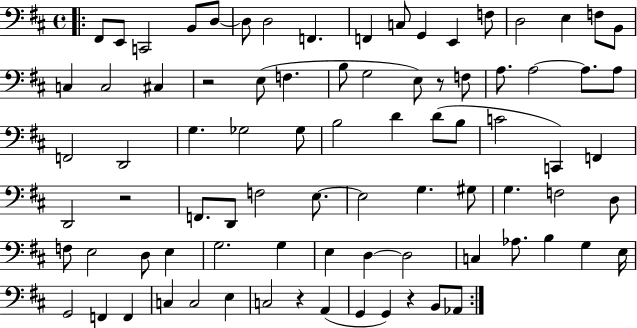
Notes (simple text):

F#2/e E2/e C2/h B2/e D3/e D3/e D3/h F2/q. F2/q C3/e G2/q E2/q F3/e D3/h E3/q F3/e B2/e C3/q C3/h C#3/q R/h E3/e F3/q. B3/e G3/h E3/e R/e F3/e A3/e. A3/h A3/e. A3/e F2/h D2/h G3/q. Gb3/h Gb3/e B3/h D4/q D4/e B3/e C4/h C2/q F2/q D2/h R/h F2/e. D2/e F3/h E3/e. E3/h G3/q. G#3/e G3/q. F3/h D3/e F3/e E3/h D3/e E3/q G3/h. G3/q E3/q D3/q D3/h C3/q Ab3/e. B3/q G3/q E3/s G2/h F2/q F2/q C3/q C3/h E3/q C3/h R/q A2/q G2/q G2/q R/q B2/e Ab2/e